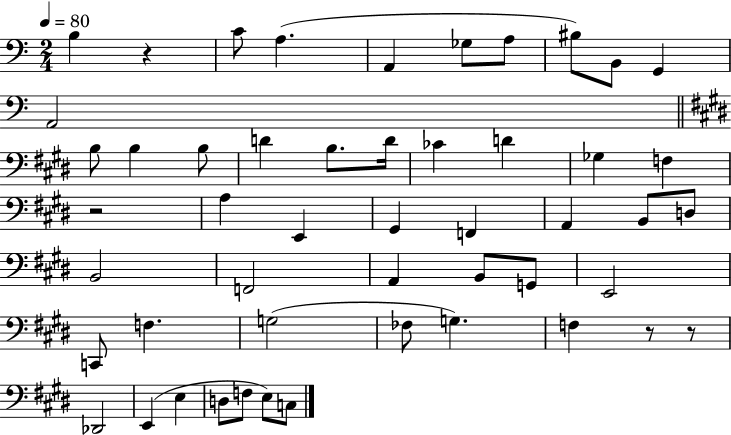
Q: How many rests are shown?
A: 4